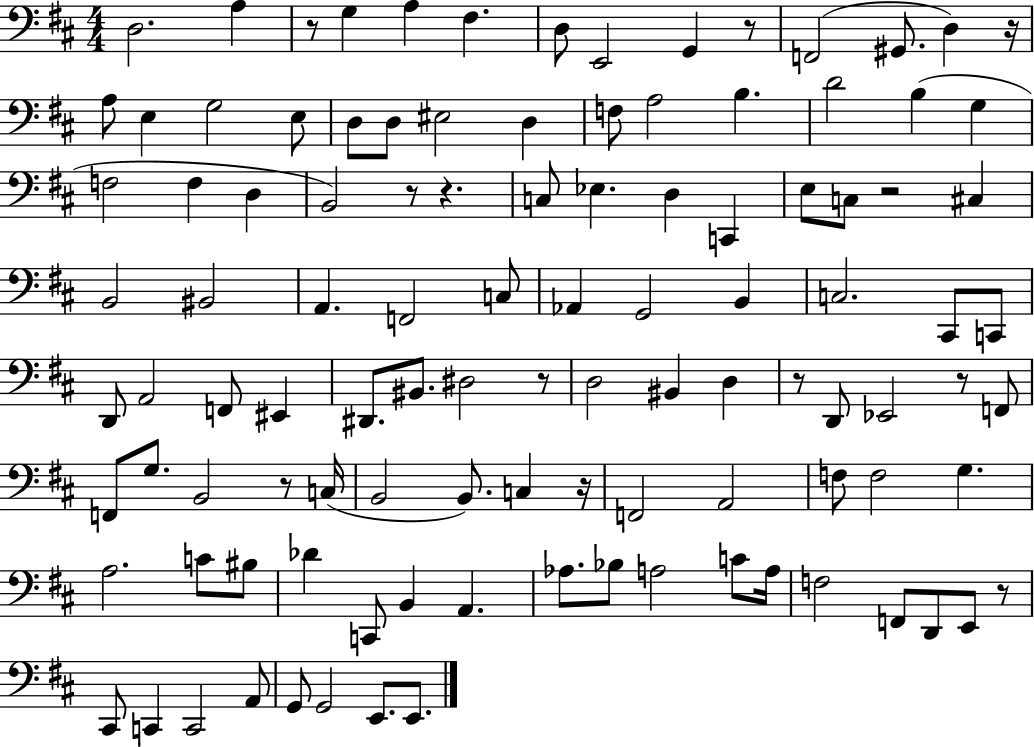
{
  \clef bass
  \numericTimeSignature
  \time 4/4
  \key d \major
  d2. a4 | r8 g4 a4 fis4. | d8 e,2 g,4 r8 | f,2( gis,8. d4) r16 | \break a8 e4 g2 e8 | d8 d8 eis2 d4 | f8 a2 b4. | d'2 b4( g4 | \break f2 f4 d4 | b,2) r8 r4. | c8 ees4. d4 c,4 | e8 c8 r2 cis4 | \break b,2 bis,2 | a,4. f,2 c8 | aes,4 g,2 b,4 | c2. cis,8 c,8 | \break d,8 a,2 f,8 eis,4 | dis,8. bis,8. dis2 r8 | d2 bis,4 d4 | r8 d,8 ees,2 r8 f,8 | \break f,8 g8. b,2 r8 c16( | b,2 b,8.) c4 r16 | f,2 a,2 | f8 f2 g4. | \break a2. c'8 bis8 | des'4 c,8 b,4 a,4. | aes8. bes8 a2 c'8 a16 | f2 f,8 d,8 e,8 r8 | \break cis,8 c,4 c,2 a,8 | g,8 g,2 e,8. e,8. | \bar "|."
}